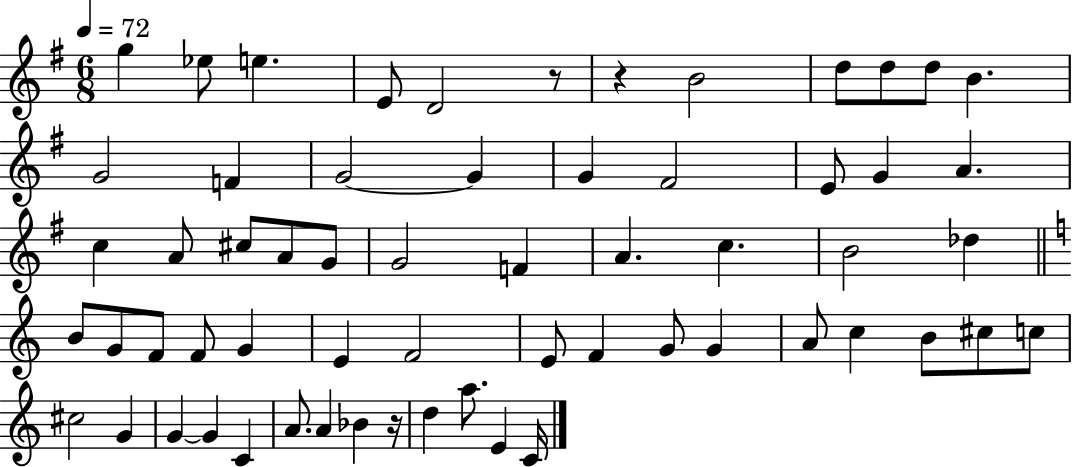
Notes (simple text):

G5/q Eb5/e E5/q. E4/e D4/h R/e R/q B4/h D5/e D5/e D5/e B4/q. G4/h F4/q G4/h G4/q G4/q F#4/h E4/e G4/q A4/q. C5/q A4/e C#5/e A4/e G4/e G4/h F4/q A4/q. C5/q. B4/h Db5/q B4/e G4/e F4/e F4/e G4/q E4/q F4/h E4/e F4/q G4/e G4/q A4/e C5/q B4/e C#5/e C5/e C#5/h G4/q G4/q G4/q C4/q A4/e. A4/q Bb4/q R/s D5/q A5/e. E4/q C4/s